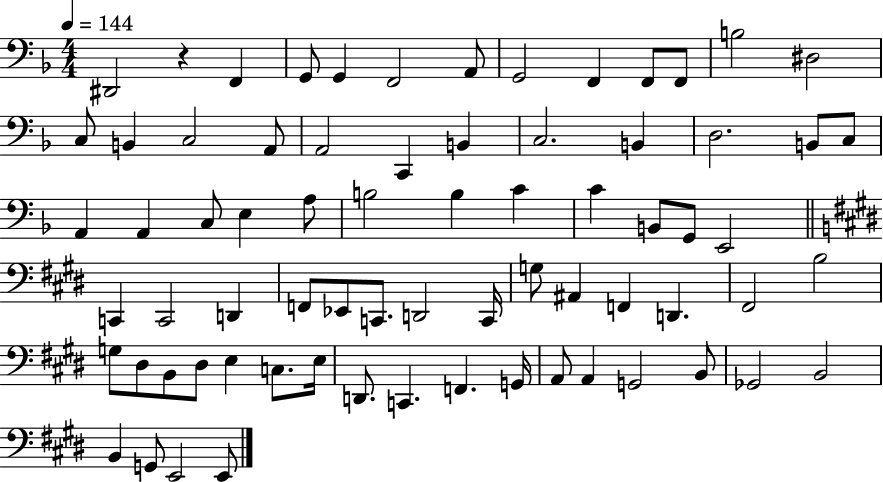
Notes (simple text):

D#2/h R/q F2/q G2/e G2/q F2/h A2/e G2/h F2/q F2/e F2/e B3/h D#3/h C3/e B2/q C3/h A2/e A2/h C2/q B2/q C3/h. B2/q D3/h. B2/e C3/e A2/q A2/q C3/e E3/q A3/e B3/h B3/q C4/q C4/q B2/e G2/e E2/h C2/q C2/h D2/q F2/e Eb2/e C2/e. D2/h C2/s G3/e A#2/q F2/q D2/q. F#2/h B3/h G3/e D#3/e B2/e D#3/e E3/q C3/e. E3/s D2/e. C2/q. F2/q. G2/s A2/e A2/q G2/h B2/e Gb2/h B2/h B2/q G2/e E2/h E2/e